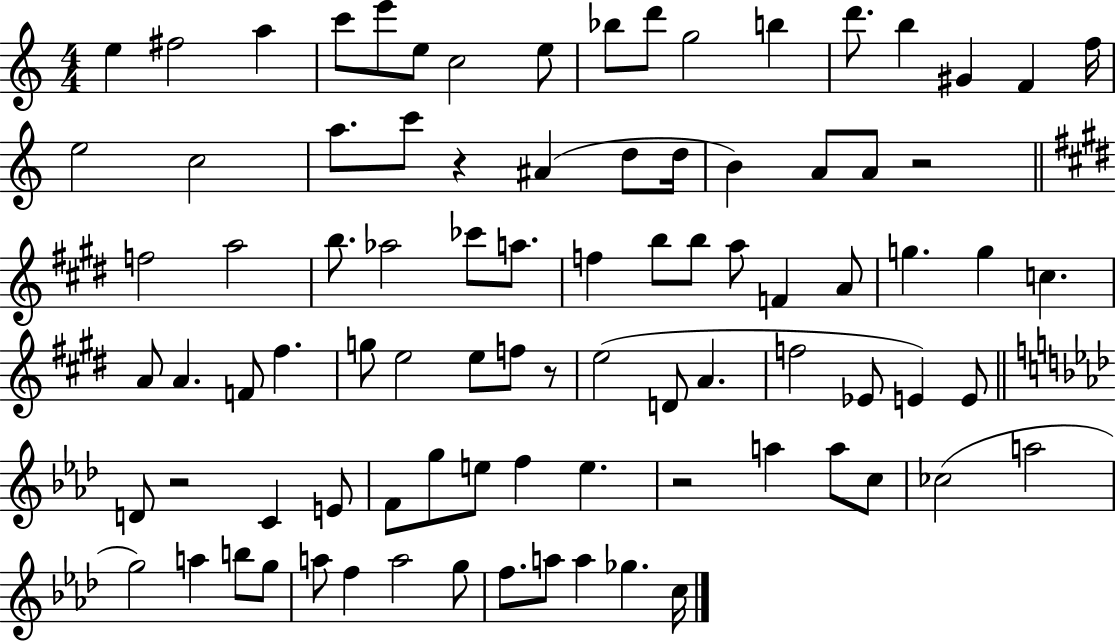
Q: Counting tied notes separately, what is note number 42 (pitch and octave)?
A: C5